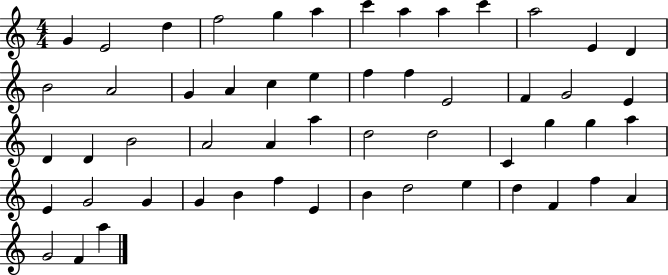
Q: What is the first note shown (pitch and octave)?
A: G4